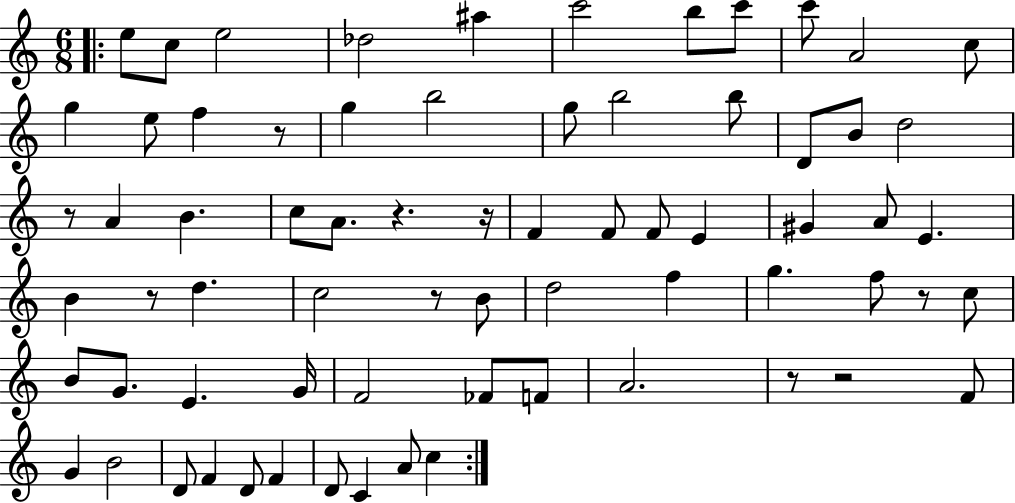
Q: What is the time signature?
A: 6/8